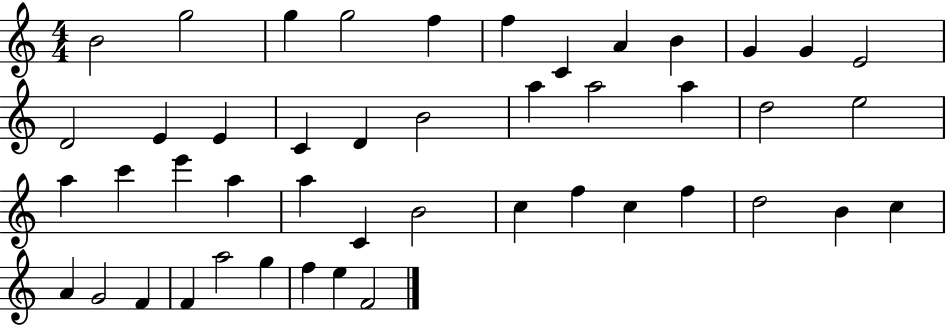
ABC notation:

X:1
T:
M:4/4
L:1/8
K:C
B4 g4 | g2 g4 f2 | f2 C2 A2 B2 | G2 G2 E4 |
D4 E2 E2 | C2 D2 B4 | a2 a4 a2 | d4 e4 |
a2 c'2 e'2 a2 | a2 C2 B4 | c2 f2 c2 f2 | d4 B2 c2 |
A2 G4 F2 | F2 a4 g2 | f2 e2 F4 |]